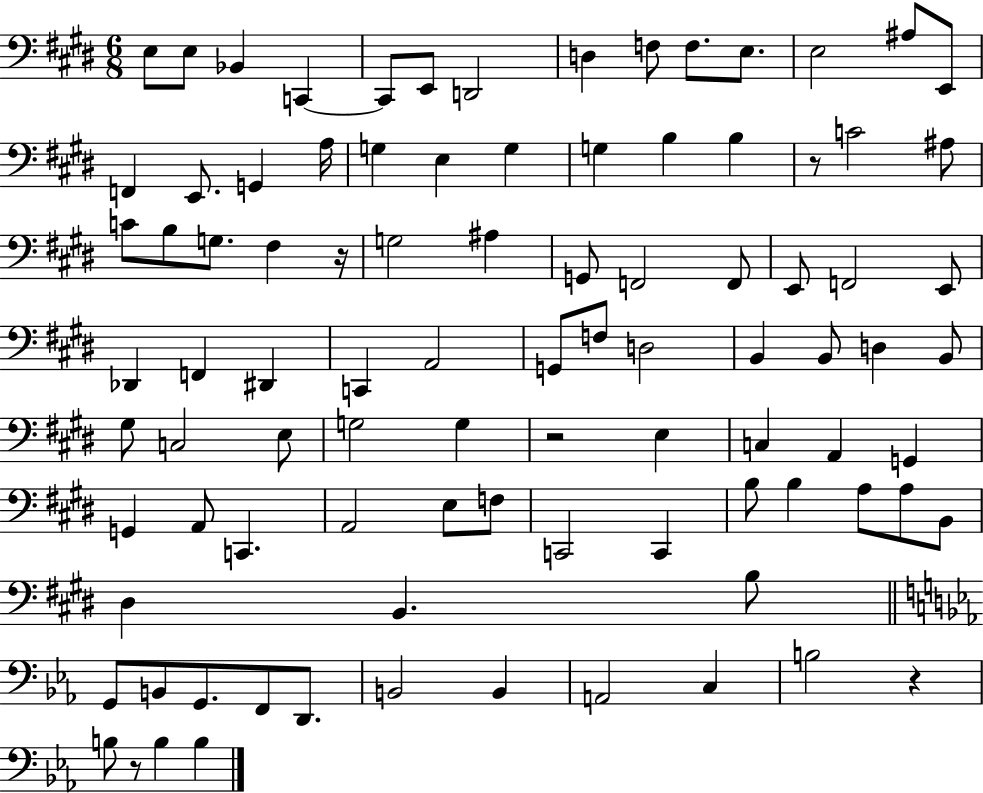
X:1
T:
M:6/8
L:1/8
K:E clef=bass
E, E, _B,,2 =C,,2- | =C,, E,, =D,,4 | =D,2 =F, =F,3/2 E,3/2 | E,4 ^A, E,, |
=F,,2 E,,3/2 =G,,2 A,/2 | =G,2 E,2 =G,2 | =G,2 B,2 B,2 | z =C4 ^A, |
=C B, =G,3/2 F,2 z/2 | =G,4 ^A,2 | =G,, =F,,4 =F,, | E,, =F,,4 E,, |
_D,,2 =F,,2 ^D,,2 | =C,,2 A,,4 | =G,, =F, =D,4 | B,,2 B,, =D,2 B,, |
G, =C,4 E, | =G,4 =G,2 | z4 E,2 | =C,2 A,,2 =G,,2 |
=G,,2 A,, =C,,3 | A,,4 E, =F, | =C,,4 =C,,2 | B, B,2 A, A, B,, |
D,2 B,,3 B, ||
K:Cm clef=bass
G,, =B,, G,,3/2 F,, D,,3/2 | =B,,4 =B,,2 | =A,,4 C,2 | =B,4 z2 |
=B, z =B,2 =B,2 |]